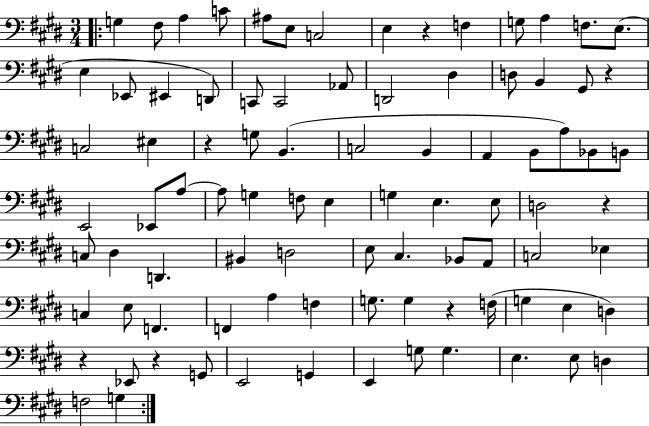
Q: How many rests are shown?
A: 7